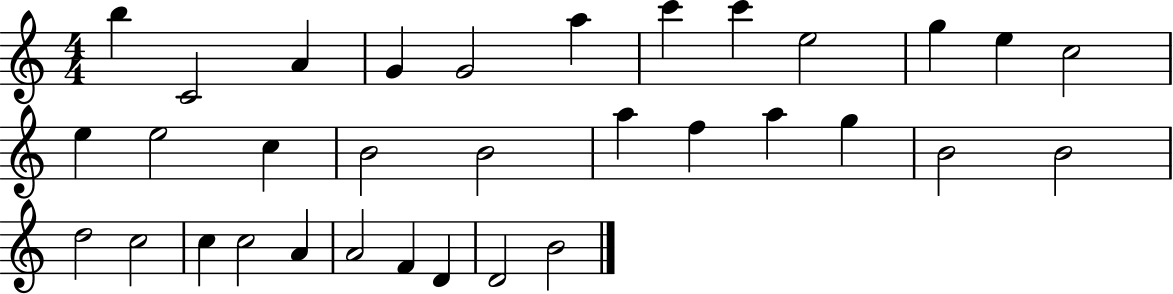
{
  \clef treble
  \numericTimeSignature
  \time 4/4
  \key c \major
  b''4 c'2 a'4 | g'4 g'2 a''4 | c'''4 c'''4 e''2 | g''4 e''4 c''2 | \break e''4 e''2 c''4 | b'2 b'2 | a''4 f''4 a''4 g''4 | b'2 b'2 | \break d''2 c''2 | c''4 c''2 a'4 | a'2 f'4 d'4 | d'2 b'2 | \break \bar "|."
}